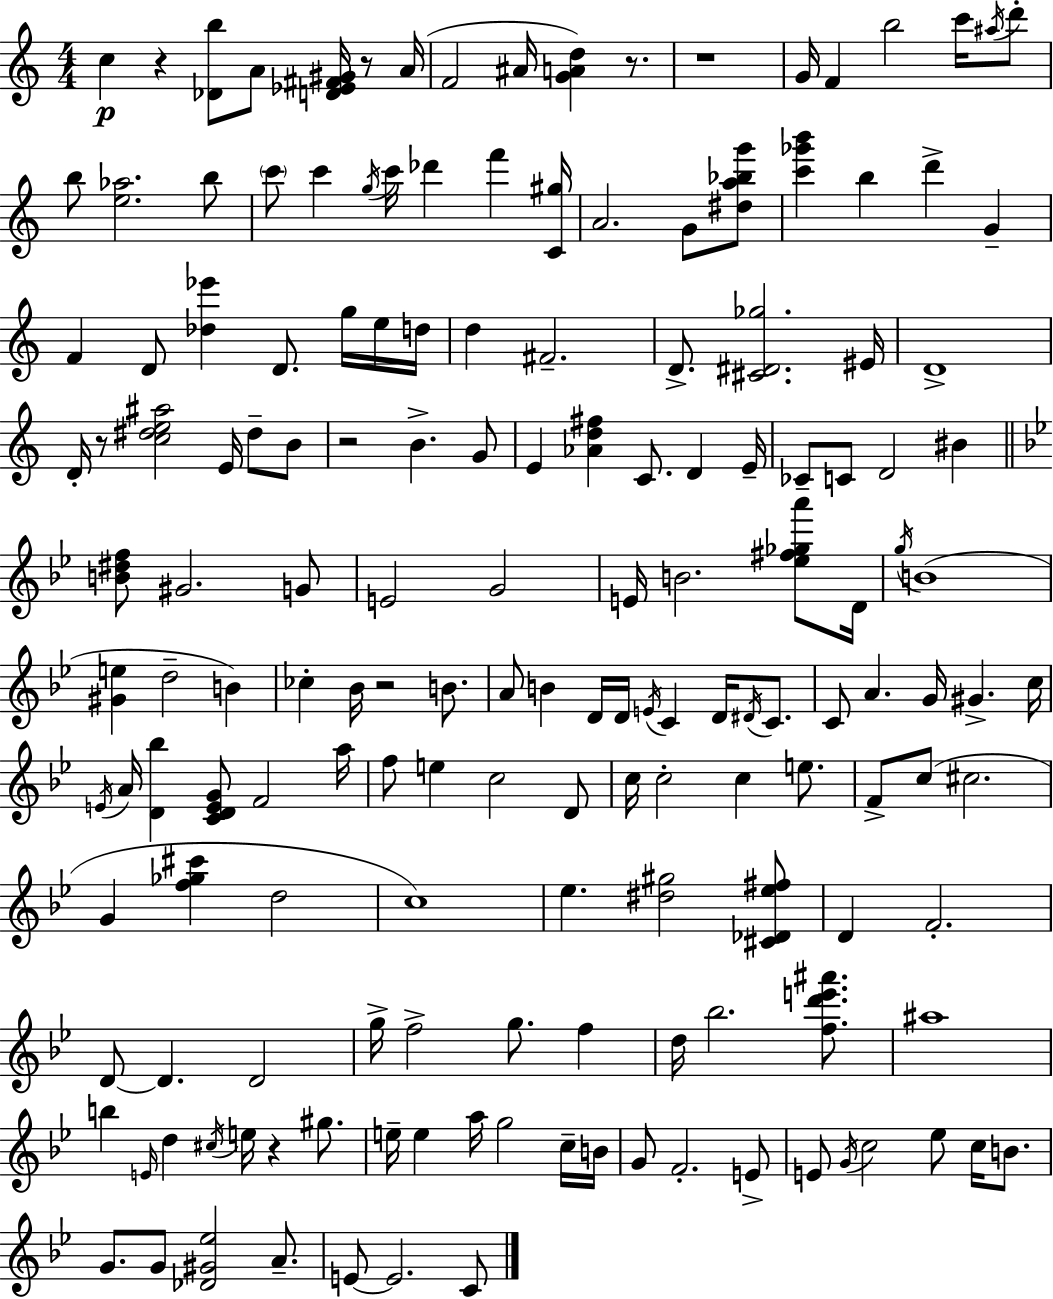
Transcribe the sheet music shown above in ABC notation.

X:1
T:
M:4/4
L:1/8
K:C
!p!c2 z2 [_Db] A [=D_E^F^G]/2 z (A/2 | F4 ^A/2 [G=Ad]2) z3/2 | z8 | G/2 F2 b4 c'/2 {/^a/2} .d' |
b [e_a]6 b | c' c'2 {/g/2} c'/2 _d'2 f'2 [C^g]/2 | A6 G [^da_bg'] | [c'_g'b']2 b2 !accent!d'2 !tenuto!=G2 |
F2 D [_d_e']2 =D3/2 g/2 =e/2 =d/2 | d2 !tenuto!^F6 | !accent!D3/2 [^C^D_g]6 ^E/2 | !accent!D8 |
.D/2 z [c^de^a]4 E/2 !tenuto!^d B | z4 !accent!B3 G | E2 [_Ad^f]2 C3/2 D2 !tenuto!E/2 | !tenuto!_C =C D4 ^B2 ||
K:Bb
[=B^df] ^G6 =G | =E4 G4 | =E/2 =B6 [_e^f_ga'] D/2 | {/g/2} (=B8 |
[^G=e]2 !tenuto!d4 =B2) | ._c2 B/2 z4 =B3/2 | A =B2 D/2 D/2 {/=E/2} C2 D/2 {/^D/2} C3/2 | C A3 G/2 !accent!^G3 c/2 |
{/=E/2} A/2 [Db]2 [CD=EG] F4 a/2 | f =e2 c4 D | c/2 .c4 c2 =e3/2 | !accent!F (c ^c6 |
G2 [f_g^c']2 d4 | c8) | e3 [^d^g]4 [^C_De^f] | D2 .F6 |
D- D3 D4 | !accent!g/2 !accent!f4 g3/2 f2 | d/2 b6 [fd'=e'^a']3/2 | ^a8 |
=b2 {=E/2} d2 {/^c/2} =e/2 z2 ^g3/2 | !tenuto!=e/2 =e2 a/2 g4 !tenuto!c/2 =B/2 | G .F6 !accent!=E | =E {/G/2} c4 _e c/2 =B3/2 |
G3/2 G [_D^Ge]4 !tenuto!A3/2 | =E- =E6 C |]